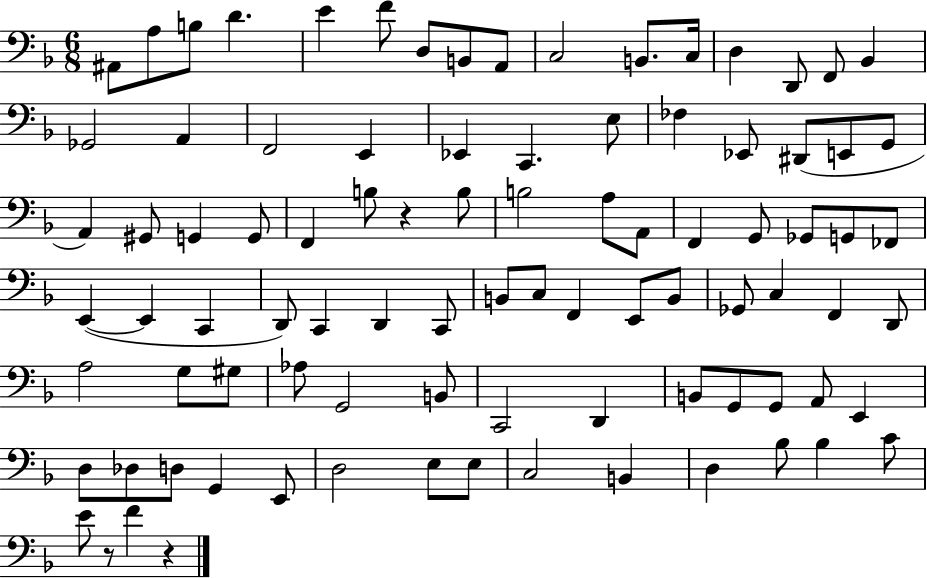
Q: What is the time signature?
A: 6/8